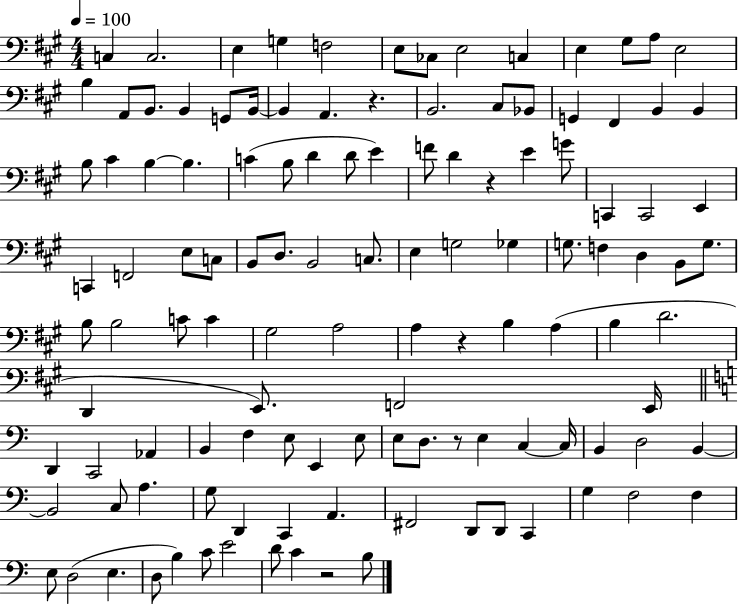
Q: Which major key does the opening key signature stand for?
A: A major